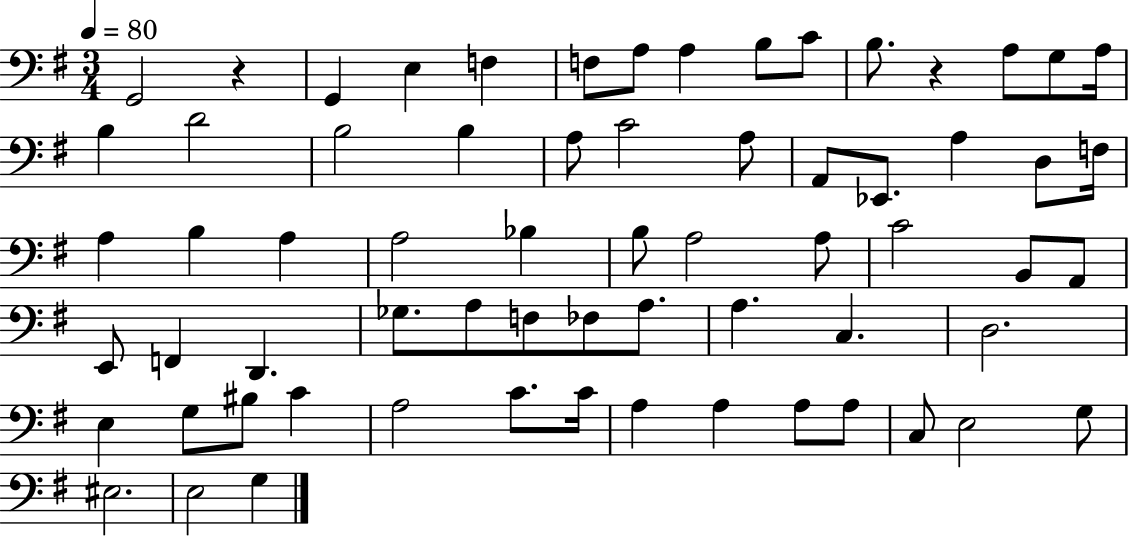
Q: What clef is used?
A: bass